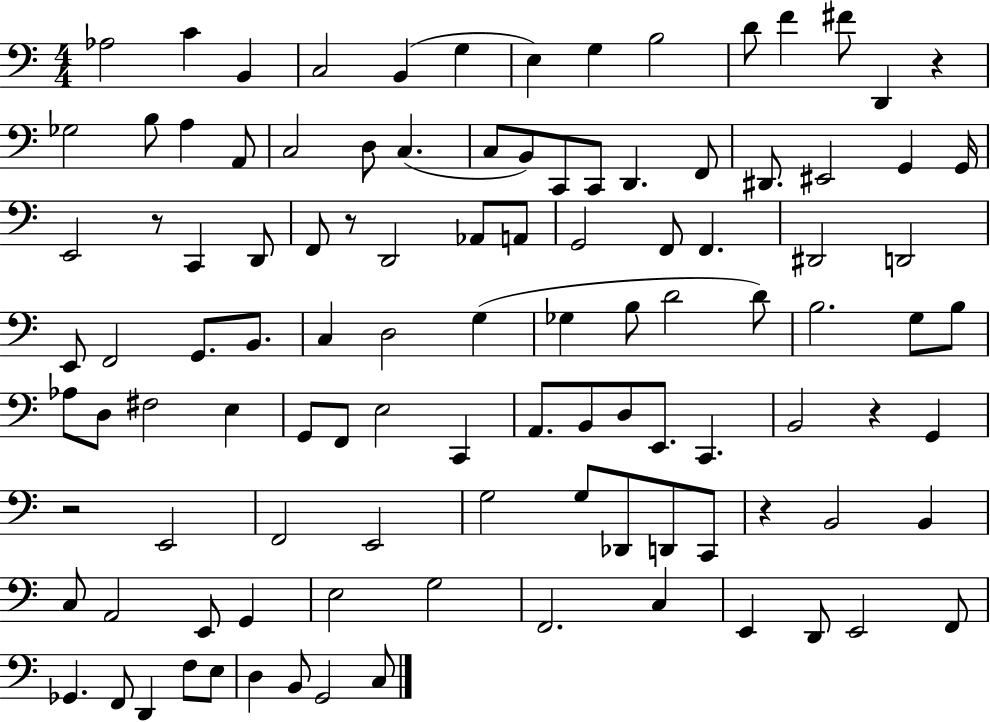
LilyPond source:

{
  \clef bass
  \numericTimeSignature
  \time 4/4
  \key c \major
  aes2 c'4 b,4 | c2 b,4( g4 | e4) g4 b2 | d'8 f'4 fis'8 d,4 r4 | \break ges2 b8 a4 a,8 | c2 d8 c4.( | c8 b,8) c,8 c,8 d,4. f,8 | dis,8. eis,2 g,4 g,16 | \break e,2 r8 c,4 d,8 | f,8 r8 d,2 aes,8 a,8 | g,2 f,8 f,4. | dis,2 d,2 | \break e,8 f,2 g,8. b,8. | c4 d2 g4( | ges4 b8 d'2 d'8) | b2. g8 b8 | \break aes8 d8 fis2 e4 | g,8 f,8 e2 c,4 | a,8. b,8 d8 e,8. c,4. | b,2 r4 g,4 | \break r2 e,2 | f,2 e,2 | g2 g8 des,8 d,8 c,8 | r4 b,2 b,4 | \break c8 a,2 e,8 g,4 | e2 g2 | f,2. c4 | e,4 d,8 e,2 f,8 | \break ges,4. f,8 d,4 f8 e8 | d4 b,8 g,2 c8 | \bar "|."
}